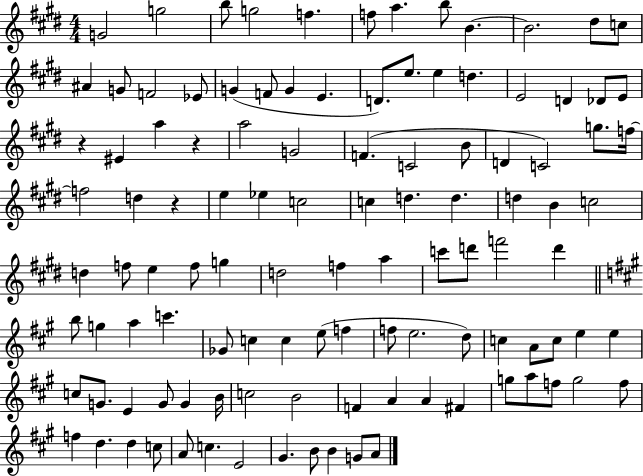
X:1
T:
M:4/4
L:1/8
K:E
=G4 =g4 | b =g4 =f3 | =f a3 b B3- | B6 d =c |
^A2 =G =F4 _E | (=G2 =F =G2 E3 | =D3/2) e3/2 e2 =d3 | E4 =D2 _D E |
z2 ^E2 a2 z2 | a4 =G4 | (=F3 =C4 B | =D2 =C4) =g3/2 =f/2- |
=f4 =d2 z2 | e2 _e2 =c4 | =c2 =d3 =d3 | =d2 B2 =c4 |
=d2 =f e2 =f =g2 | =d4 =f2 a2 | =c' =d' =f'4 =d'2 ||
K:A
b =g2 a2 =c'3 | _G =c2 =c2 (e =f2 | =f e6 d) | =c2 A =c e2 e2 |
=c =G3/2 E2 =G =G2 B/2 | =c4 B4 | =F2 A2 A2 ^F2 | =g a =f =g4 =f |
=f2 d3 d2 =c | A =c3 E4 | G3 B B2 =G A |]